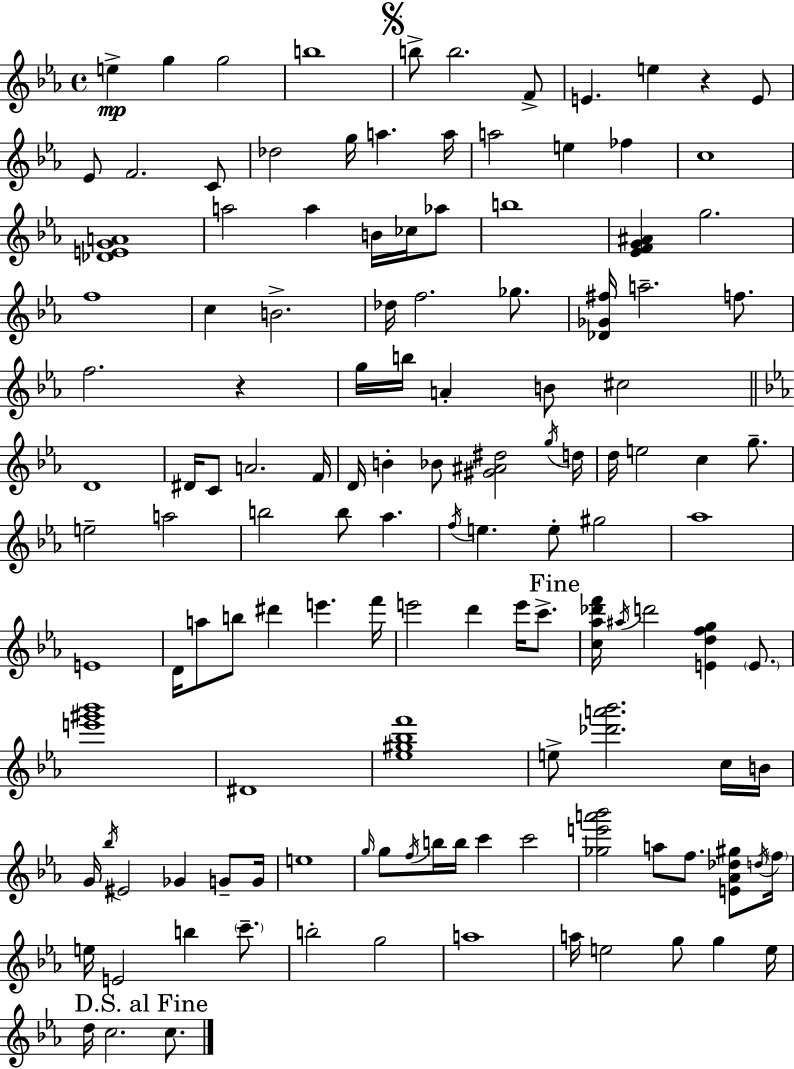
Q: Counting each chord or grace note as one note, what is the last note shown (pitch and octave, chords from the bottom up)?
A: C5